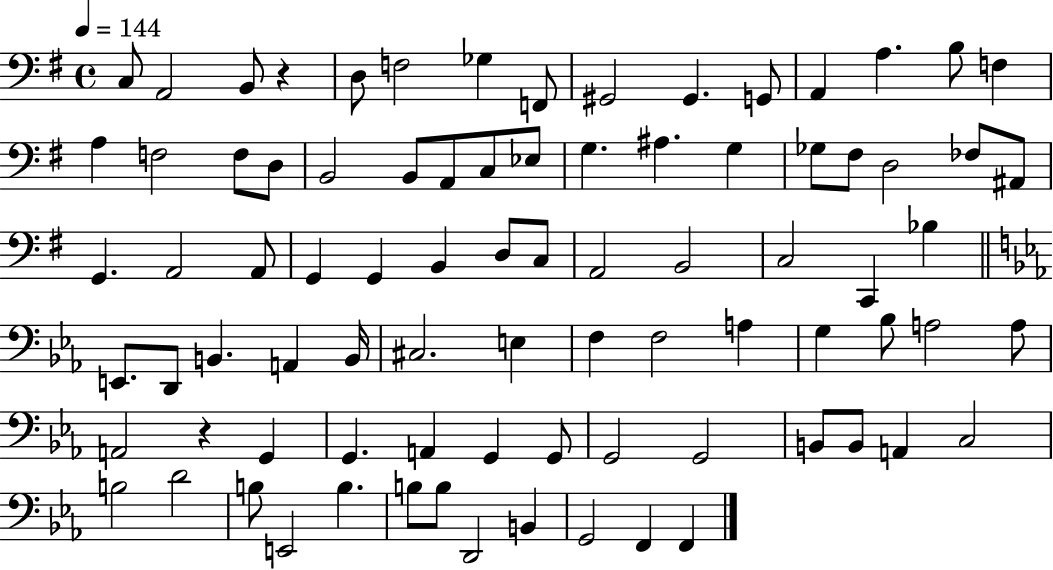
X:1
T:
M:C
L:1/8
Q:1/4=144
K:G clef=bass
C, A,,4 B,, z2 | D, =F,4 _G,2 =F,, | ^G,,4 ^G,,3 =G,, | A,,2 A,3 B, =F,2 |
A,2 =F,4 =F, D, | B,,4 B,, A,, C, _E, | G,3 ^A,3 G,2 | _G, F, D,4 _F, ^A,, |
G,,3 A,,4 A,, | G,,2 G,,2 B,,2 D, C, | A,,4 B,,4 | C,4 C,,2 _B,2 ||
K:Eb clef=bass
=E,,3/2 D,, =B,,3 =A,,2 =B,,/2 | ^C,6 =E,2 | F,2 F,4 =A,2 | G,2 B, =A,4 =A, |
=A,,4 z2 G,,2 | G,,3 =A,,2 G,,2 G,, | G,,4 G,,4 | =B,, =B,, =A,,2 C,4 |
=B,4 D4 | =B, =E,,4 =B,3 | =B, =B, D,,4 =B,,2 | G,,4 F,,2 F,,2 |]